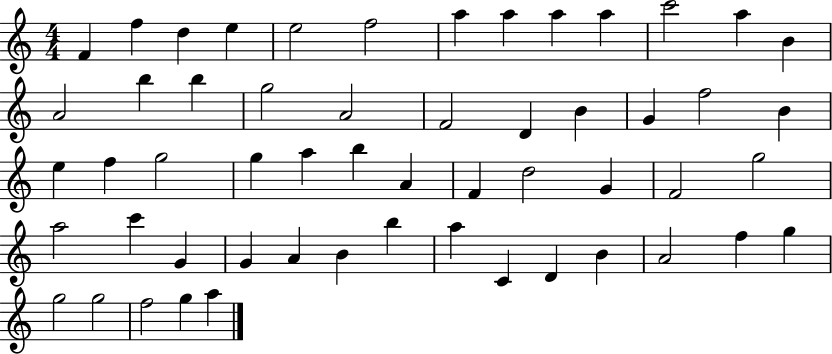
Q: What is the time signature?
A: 4/4